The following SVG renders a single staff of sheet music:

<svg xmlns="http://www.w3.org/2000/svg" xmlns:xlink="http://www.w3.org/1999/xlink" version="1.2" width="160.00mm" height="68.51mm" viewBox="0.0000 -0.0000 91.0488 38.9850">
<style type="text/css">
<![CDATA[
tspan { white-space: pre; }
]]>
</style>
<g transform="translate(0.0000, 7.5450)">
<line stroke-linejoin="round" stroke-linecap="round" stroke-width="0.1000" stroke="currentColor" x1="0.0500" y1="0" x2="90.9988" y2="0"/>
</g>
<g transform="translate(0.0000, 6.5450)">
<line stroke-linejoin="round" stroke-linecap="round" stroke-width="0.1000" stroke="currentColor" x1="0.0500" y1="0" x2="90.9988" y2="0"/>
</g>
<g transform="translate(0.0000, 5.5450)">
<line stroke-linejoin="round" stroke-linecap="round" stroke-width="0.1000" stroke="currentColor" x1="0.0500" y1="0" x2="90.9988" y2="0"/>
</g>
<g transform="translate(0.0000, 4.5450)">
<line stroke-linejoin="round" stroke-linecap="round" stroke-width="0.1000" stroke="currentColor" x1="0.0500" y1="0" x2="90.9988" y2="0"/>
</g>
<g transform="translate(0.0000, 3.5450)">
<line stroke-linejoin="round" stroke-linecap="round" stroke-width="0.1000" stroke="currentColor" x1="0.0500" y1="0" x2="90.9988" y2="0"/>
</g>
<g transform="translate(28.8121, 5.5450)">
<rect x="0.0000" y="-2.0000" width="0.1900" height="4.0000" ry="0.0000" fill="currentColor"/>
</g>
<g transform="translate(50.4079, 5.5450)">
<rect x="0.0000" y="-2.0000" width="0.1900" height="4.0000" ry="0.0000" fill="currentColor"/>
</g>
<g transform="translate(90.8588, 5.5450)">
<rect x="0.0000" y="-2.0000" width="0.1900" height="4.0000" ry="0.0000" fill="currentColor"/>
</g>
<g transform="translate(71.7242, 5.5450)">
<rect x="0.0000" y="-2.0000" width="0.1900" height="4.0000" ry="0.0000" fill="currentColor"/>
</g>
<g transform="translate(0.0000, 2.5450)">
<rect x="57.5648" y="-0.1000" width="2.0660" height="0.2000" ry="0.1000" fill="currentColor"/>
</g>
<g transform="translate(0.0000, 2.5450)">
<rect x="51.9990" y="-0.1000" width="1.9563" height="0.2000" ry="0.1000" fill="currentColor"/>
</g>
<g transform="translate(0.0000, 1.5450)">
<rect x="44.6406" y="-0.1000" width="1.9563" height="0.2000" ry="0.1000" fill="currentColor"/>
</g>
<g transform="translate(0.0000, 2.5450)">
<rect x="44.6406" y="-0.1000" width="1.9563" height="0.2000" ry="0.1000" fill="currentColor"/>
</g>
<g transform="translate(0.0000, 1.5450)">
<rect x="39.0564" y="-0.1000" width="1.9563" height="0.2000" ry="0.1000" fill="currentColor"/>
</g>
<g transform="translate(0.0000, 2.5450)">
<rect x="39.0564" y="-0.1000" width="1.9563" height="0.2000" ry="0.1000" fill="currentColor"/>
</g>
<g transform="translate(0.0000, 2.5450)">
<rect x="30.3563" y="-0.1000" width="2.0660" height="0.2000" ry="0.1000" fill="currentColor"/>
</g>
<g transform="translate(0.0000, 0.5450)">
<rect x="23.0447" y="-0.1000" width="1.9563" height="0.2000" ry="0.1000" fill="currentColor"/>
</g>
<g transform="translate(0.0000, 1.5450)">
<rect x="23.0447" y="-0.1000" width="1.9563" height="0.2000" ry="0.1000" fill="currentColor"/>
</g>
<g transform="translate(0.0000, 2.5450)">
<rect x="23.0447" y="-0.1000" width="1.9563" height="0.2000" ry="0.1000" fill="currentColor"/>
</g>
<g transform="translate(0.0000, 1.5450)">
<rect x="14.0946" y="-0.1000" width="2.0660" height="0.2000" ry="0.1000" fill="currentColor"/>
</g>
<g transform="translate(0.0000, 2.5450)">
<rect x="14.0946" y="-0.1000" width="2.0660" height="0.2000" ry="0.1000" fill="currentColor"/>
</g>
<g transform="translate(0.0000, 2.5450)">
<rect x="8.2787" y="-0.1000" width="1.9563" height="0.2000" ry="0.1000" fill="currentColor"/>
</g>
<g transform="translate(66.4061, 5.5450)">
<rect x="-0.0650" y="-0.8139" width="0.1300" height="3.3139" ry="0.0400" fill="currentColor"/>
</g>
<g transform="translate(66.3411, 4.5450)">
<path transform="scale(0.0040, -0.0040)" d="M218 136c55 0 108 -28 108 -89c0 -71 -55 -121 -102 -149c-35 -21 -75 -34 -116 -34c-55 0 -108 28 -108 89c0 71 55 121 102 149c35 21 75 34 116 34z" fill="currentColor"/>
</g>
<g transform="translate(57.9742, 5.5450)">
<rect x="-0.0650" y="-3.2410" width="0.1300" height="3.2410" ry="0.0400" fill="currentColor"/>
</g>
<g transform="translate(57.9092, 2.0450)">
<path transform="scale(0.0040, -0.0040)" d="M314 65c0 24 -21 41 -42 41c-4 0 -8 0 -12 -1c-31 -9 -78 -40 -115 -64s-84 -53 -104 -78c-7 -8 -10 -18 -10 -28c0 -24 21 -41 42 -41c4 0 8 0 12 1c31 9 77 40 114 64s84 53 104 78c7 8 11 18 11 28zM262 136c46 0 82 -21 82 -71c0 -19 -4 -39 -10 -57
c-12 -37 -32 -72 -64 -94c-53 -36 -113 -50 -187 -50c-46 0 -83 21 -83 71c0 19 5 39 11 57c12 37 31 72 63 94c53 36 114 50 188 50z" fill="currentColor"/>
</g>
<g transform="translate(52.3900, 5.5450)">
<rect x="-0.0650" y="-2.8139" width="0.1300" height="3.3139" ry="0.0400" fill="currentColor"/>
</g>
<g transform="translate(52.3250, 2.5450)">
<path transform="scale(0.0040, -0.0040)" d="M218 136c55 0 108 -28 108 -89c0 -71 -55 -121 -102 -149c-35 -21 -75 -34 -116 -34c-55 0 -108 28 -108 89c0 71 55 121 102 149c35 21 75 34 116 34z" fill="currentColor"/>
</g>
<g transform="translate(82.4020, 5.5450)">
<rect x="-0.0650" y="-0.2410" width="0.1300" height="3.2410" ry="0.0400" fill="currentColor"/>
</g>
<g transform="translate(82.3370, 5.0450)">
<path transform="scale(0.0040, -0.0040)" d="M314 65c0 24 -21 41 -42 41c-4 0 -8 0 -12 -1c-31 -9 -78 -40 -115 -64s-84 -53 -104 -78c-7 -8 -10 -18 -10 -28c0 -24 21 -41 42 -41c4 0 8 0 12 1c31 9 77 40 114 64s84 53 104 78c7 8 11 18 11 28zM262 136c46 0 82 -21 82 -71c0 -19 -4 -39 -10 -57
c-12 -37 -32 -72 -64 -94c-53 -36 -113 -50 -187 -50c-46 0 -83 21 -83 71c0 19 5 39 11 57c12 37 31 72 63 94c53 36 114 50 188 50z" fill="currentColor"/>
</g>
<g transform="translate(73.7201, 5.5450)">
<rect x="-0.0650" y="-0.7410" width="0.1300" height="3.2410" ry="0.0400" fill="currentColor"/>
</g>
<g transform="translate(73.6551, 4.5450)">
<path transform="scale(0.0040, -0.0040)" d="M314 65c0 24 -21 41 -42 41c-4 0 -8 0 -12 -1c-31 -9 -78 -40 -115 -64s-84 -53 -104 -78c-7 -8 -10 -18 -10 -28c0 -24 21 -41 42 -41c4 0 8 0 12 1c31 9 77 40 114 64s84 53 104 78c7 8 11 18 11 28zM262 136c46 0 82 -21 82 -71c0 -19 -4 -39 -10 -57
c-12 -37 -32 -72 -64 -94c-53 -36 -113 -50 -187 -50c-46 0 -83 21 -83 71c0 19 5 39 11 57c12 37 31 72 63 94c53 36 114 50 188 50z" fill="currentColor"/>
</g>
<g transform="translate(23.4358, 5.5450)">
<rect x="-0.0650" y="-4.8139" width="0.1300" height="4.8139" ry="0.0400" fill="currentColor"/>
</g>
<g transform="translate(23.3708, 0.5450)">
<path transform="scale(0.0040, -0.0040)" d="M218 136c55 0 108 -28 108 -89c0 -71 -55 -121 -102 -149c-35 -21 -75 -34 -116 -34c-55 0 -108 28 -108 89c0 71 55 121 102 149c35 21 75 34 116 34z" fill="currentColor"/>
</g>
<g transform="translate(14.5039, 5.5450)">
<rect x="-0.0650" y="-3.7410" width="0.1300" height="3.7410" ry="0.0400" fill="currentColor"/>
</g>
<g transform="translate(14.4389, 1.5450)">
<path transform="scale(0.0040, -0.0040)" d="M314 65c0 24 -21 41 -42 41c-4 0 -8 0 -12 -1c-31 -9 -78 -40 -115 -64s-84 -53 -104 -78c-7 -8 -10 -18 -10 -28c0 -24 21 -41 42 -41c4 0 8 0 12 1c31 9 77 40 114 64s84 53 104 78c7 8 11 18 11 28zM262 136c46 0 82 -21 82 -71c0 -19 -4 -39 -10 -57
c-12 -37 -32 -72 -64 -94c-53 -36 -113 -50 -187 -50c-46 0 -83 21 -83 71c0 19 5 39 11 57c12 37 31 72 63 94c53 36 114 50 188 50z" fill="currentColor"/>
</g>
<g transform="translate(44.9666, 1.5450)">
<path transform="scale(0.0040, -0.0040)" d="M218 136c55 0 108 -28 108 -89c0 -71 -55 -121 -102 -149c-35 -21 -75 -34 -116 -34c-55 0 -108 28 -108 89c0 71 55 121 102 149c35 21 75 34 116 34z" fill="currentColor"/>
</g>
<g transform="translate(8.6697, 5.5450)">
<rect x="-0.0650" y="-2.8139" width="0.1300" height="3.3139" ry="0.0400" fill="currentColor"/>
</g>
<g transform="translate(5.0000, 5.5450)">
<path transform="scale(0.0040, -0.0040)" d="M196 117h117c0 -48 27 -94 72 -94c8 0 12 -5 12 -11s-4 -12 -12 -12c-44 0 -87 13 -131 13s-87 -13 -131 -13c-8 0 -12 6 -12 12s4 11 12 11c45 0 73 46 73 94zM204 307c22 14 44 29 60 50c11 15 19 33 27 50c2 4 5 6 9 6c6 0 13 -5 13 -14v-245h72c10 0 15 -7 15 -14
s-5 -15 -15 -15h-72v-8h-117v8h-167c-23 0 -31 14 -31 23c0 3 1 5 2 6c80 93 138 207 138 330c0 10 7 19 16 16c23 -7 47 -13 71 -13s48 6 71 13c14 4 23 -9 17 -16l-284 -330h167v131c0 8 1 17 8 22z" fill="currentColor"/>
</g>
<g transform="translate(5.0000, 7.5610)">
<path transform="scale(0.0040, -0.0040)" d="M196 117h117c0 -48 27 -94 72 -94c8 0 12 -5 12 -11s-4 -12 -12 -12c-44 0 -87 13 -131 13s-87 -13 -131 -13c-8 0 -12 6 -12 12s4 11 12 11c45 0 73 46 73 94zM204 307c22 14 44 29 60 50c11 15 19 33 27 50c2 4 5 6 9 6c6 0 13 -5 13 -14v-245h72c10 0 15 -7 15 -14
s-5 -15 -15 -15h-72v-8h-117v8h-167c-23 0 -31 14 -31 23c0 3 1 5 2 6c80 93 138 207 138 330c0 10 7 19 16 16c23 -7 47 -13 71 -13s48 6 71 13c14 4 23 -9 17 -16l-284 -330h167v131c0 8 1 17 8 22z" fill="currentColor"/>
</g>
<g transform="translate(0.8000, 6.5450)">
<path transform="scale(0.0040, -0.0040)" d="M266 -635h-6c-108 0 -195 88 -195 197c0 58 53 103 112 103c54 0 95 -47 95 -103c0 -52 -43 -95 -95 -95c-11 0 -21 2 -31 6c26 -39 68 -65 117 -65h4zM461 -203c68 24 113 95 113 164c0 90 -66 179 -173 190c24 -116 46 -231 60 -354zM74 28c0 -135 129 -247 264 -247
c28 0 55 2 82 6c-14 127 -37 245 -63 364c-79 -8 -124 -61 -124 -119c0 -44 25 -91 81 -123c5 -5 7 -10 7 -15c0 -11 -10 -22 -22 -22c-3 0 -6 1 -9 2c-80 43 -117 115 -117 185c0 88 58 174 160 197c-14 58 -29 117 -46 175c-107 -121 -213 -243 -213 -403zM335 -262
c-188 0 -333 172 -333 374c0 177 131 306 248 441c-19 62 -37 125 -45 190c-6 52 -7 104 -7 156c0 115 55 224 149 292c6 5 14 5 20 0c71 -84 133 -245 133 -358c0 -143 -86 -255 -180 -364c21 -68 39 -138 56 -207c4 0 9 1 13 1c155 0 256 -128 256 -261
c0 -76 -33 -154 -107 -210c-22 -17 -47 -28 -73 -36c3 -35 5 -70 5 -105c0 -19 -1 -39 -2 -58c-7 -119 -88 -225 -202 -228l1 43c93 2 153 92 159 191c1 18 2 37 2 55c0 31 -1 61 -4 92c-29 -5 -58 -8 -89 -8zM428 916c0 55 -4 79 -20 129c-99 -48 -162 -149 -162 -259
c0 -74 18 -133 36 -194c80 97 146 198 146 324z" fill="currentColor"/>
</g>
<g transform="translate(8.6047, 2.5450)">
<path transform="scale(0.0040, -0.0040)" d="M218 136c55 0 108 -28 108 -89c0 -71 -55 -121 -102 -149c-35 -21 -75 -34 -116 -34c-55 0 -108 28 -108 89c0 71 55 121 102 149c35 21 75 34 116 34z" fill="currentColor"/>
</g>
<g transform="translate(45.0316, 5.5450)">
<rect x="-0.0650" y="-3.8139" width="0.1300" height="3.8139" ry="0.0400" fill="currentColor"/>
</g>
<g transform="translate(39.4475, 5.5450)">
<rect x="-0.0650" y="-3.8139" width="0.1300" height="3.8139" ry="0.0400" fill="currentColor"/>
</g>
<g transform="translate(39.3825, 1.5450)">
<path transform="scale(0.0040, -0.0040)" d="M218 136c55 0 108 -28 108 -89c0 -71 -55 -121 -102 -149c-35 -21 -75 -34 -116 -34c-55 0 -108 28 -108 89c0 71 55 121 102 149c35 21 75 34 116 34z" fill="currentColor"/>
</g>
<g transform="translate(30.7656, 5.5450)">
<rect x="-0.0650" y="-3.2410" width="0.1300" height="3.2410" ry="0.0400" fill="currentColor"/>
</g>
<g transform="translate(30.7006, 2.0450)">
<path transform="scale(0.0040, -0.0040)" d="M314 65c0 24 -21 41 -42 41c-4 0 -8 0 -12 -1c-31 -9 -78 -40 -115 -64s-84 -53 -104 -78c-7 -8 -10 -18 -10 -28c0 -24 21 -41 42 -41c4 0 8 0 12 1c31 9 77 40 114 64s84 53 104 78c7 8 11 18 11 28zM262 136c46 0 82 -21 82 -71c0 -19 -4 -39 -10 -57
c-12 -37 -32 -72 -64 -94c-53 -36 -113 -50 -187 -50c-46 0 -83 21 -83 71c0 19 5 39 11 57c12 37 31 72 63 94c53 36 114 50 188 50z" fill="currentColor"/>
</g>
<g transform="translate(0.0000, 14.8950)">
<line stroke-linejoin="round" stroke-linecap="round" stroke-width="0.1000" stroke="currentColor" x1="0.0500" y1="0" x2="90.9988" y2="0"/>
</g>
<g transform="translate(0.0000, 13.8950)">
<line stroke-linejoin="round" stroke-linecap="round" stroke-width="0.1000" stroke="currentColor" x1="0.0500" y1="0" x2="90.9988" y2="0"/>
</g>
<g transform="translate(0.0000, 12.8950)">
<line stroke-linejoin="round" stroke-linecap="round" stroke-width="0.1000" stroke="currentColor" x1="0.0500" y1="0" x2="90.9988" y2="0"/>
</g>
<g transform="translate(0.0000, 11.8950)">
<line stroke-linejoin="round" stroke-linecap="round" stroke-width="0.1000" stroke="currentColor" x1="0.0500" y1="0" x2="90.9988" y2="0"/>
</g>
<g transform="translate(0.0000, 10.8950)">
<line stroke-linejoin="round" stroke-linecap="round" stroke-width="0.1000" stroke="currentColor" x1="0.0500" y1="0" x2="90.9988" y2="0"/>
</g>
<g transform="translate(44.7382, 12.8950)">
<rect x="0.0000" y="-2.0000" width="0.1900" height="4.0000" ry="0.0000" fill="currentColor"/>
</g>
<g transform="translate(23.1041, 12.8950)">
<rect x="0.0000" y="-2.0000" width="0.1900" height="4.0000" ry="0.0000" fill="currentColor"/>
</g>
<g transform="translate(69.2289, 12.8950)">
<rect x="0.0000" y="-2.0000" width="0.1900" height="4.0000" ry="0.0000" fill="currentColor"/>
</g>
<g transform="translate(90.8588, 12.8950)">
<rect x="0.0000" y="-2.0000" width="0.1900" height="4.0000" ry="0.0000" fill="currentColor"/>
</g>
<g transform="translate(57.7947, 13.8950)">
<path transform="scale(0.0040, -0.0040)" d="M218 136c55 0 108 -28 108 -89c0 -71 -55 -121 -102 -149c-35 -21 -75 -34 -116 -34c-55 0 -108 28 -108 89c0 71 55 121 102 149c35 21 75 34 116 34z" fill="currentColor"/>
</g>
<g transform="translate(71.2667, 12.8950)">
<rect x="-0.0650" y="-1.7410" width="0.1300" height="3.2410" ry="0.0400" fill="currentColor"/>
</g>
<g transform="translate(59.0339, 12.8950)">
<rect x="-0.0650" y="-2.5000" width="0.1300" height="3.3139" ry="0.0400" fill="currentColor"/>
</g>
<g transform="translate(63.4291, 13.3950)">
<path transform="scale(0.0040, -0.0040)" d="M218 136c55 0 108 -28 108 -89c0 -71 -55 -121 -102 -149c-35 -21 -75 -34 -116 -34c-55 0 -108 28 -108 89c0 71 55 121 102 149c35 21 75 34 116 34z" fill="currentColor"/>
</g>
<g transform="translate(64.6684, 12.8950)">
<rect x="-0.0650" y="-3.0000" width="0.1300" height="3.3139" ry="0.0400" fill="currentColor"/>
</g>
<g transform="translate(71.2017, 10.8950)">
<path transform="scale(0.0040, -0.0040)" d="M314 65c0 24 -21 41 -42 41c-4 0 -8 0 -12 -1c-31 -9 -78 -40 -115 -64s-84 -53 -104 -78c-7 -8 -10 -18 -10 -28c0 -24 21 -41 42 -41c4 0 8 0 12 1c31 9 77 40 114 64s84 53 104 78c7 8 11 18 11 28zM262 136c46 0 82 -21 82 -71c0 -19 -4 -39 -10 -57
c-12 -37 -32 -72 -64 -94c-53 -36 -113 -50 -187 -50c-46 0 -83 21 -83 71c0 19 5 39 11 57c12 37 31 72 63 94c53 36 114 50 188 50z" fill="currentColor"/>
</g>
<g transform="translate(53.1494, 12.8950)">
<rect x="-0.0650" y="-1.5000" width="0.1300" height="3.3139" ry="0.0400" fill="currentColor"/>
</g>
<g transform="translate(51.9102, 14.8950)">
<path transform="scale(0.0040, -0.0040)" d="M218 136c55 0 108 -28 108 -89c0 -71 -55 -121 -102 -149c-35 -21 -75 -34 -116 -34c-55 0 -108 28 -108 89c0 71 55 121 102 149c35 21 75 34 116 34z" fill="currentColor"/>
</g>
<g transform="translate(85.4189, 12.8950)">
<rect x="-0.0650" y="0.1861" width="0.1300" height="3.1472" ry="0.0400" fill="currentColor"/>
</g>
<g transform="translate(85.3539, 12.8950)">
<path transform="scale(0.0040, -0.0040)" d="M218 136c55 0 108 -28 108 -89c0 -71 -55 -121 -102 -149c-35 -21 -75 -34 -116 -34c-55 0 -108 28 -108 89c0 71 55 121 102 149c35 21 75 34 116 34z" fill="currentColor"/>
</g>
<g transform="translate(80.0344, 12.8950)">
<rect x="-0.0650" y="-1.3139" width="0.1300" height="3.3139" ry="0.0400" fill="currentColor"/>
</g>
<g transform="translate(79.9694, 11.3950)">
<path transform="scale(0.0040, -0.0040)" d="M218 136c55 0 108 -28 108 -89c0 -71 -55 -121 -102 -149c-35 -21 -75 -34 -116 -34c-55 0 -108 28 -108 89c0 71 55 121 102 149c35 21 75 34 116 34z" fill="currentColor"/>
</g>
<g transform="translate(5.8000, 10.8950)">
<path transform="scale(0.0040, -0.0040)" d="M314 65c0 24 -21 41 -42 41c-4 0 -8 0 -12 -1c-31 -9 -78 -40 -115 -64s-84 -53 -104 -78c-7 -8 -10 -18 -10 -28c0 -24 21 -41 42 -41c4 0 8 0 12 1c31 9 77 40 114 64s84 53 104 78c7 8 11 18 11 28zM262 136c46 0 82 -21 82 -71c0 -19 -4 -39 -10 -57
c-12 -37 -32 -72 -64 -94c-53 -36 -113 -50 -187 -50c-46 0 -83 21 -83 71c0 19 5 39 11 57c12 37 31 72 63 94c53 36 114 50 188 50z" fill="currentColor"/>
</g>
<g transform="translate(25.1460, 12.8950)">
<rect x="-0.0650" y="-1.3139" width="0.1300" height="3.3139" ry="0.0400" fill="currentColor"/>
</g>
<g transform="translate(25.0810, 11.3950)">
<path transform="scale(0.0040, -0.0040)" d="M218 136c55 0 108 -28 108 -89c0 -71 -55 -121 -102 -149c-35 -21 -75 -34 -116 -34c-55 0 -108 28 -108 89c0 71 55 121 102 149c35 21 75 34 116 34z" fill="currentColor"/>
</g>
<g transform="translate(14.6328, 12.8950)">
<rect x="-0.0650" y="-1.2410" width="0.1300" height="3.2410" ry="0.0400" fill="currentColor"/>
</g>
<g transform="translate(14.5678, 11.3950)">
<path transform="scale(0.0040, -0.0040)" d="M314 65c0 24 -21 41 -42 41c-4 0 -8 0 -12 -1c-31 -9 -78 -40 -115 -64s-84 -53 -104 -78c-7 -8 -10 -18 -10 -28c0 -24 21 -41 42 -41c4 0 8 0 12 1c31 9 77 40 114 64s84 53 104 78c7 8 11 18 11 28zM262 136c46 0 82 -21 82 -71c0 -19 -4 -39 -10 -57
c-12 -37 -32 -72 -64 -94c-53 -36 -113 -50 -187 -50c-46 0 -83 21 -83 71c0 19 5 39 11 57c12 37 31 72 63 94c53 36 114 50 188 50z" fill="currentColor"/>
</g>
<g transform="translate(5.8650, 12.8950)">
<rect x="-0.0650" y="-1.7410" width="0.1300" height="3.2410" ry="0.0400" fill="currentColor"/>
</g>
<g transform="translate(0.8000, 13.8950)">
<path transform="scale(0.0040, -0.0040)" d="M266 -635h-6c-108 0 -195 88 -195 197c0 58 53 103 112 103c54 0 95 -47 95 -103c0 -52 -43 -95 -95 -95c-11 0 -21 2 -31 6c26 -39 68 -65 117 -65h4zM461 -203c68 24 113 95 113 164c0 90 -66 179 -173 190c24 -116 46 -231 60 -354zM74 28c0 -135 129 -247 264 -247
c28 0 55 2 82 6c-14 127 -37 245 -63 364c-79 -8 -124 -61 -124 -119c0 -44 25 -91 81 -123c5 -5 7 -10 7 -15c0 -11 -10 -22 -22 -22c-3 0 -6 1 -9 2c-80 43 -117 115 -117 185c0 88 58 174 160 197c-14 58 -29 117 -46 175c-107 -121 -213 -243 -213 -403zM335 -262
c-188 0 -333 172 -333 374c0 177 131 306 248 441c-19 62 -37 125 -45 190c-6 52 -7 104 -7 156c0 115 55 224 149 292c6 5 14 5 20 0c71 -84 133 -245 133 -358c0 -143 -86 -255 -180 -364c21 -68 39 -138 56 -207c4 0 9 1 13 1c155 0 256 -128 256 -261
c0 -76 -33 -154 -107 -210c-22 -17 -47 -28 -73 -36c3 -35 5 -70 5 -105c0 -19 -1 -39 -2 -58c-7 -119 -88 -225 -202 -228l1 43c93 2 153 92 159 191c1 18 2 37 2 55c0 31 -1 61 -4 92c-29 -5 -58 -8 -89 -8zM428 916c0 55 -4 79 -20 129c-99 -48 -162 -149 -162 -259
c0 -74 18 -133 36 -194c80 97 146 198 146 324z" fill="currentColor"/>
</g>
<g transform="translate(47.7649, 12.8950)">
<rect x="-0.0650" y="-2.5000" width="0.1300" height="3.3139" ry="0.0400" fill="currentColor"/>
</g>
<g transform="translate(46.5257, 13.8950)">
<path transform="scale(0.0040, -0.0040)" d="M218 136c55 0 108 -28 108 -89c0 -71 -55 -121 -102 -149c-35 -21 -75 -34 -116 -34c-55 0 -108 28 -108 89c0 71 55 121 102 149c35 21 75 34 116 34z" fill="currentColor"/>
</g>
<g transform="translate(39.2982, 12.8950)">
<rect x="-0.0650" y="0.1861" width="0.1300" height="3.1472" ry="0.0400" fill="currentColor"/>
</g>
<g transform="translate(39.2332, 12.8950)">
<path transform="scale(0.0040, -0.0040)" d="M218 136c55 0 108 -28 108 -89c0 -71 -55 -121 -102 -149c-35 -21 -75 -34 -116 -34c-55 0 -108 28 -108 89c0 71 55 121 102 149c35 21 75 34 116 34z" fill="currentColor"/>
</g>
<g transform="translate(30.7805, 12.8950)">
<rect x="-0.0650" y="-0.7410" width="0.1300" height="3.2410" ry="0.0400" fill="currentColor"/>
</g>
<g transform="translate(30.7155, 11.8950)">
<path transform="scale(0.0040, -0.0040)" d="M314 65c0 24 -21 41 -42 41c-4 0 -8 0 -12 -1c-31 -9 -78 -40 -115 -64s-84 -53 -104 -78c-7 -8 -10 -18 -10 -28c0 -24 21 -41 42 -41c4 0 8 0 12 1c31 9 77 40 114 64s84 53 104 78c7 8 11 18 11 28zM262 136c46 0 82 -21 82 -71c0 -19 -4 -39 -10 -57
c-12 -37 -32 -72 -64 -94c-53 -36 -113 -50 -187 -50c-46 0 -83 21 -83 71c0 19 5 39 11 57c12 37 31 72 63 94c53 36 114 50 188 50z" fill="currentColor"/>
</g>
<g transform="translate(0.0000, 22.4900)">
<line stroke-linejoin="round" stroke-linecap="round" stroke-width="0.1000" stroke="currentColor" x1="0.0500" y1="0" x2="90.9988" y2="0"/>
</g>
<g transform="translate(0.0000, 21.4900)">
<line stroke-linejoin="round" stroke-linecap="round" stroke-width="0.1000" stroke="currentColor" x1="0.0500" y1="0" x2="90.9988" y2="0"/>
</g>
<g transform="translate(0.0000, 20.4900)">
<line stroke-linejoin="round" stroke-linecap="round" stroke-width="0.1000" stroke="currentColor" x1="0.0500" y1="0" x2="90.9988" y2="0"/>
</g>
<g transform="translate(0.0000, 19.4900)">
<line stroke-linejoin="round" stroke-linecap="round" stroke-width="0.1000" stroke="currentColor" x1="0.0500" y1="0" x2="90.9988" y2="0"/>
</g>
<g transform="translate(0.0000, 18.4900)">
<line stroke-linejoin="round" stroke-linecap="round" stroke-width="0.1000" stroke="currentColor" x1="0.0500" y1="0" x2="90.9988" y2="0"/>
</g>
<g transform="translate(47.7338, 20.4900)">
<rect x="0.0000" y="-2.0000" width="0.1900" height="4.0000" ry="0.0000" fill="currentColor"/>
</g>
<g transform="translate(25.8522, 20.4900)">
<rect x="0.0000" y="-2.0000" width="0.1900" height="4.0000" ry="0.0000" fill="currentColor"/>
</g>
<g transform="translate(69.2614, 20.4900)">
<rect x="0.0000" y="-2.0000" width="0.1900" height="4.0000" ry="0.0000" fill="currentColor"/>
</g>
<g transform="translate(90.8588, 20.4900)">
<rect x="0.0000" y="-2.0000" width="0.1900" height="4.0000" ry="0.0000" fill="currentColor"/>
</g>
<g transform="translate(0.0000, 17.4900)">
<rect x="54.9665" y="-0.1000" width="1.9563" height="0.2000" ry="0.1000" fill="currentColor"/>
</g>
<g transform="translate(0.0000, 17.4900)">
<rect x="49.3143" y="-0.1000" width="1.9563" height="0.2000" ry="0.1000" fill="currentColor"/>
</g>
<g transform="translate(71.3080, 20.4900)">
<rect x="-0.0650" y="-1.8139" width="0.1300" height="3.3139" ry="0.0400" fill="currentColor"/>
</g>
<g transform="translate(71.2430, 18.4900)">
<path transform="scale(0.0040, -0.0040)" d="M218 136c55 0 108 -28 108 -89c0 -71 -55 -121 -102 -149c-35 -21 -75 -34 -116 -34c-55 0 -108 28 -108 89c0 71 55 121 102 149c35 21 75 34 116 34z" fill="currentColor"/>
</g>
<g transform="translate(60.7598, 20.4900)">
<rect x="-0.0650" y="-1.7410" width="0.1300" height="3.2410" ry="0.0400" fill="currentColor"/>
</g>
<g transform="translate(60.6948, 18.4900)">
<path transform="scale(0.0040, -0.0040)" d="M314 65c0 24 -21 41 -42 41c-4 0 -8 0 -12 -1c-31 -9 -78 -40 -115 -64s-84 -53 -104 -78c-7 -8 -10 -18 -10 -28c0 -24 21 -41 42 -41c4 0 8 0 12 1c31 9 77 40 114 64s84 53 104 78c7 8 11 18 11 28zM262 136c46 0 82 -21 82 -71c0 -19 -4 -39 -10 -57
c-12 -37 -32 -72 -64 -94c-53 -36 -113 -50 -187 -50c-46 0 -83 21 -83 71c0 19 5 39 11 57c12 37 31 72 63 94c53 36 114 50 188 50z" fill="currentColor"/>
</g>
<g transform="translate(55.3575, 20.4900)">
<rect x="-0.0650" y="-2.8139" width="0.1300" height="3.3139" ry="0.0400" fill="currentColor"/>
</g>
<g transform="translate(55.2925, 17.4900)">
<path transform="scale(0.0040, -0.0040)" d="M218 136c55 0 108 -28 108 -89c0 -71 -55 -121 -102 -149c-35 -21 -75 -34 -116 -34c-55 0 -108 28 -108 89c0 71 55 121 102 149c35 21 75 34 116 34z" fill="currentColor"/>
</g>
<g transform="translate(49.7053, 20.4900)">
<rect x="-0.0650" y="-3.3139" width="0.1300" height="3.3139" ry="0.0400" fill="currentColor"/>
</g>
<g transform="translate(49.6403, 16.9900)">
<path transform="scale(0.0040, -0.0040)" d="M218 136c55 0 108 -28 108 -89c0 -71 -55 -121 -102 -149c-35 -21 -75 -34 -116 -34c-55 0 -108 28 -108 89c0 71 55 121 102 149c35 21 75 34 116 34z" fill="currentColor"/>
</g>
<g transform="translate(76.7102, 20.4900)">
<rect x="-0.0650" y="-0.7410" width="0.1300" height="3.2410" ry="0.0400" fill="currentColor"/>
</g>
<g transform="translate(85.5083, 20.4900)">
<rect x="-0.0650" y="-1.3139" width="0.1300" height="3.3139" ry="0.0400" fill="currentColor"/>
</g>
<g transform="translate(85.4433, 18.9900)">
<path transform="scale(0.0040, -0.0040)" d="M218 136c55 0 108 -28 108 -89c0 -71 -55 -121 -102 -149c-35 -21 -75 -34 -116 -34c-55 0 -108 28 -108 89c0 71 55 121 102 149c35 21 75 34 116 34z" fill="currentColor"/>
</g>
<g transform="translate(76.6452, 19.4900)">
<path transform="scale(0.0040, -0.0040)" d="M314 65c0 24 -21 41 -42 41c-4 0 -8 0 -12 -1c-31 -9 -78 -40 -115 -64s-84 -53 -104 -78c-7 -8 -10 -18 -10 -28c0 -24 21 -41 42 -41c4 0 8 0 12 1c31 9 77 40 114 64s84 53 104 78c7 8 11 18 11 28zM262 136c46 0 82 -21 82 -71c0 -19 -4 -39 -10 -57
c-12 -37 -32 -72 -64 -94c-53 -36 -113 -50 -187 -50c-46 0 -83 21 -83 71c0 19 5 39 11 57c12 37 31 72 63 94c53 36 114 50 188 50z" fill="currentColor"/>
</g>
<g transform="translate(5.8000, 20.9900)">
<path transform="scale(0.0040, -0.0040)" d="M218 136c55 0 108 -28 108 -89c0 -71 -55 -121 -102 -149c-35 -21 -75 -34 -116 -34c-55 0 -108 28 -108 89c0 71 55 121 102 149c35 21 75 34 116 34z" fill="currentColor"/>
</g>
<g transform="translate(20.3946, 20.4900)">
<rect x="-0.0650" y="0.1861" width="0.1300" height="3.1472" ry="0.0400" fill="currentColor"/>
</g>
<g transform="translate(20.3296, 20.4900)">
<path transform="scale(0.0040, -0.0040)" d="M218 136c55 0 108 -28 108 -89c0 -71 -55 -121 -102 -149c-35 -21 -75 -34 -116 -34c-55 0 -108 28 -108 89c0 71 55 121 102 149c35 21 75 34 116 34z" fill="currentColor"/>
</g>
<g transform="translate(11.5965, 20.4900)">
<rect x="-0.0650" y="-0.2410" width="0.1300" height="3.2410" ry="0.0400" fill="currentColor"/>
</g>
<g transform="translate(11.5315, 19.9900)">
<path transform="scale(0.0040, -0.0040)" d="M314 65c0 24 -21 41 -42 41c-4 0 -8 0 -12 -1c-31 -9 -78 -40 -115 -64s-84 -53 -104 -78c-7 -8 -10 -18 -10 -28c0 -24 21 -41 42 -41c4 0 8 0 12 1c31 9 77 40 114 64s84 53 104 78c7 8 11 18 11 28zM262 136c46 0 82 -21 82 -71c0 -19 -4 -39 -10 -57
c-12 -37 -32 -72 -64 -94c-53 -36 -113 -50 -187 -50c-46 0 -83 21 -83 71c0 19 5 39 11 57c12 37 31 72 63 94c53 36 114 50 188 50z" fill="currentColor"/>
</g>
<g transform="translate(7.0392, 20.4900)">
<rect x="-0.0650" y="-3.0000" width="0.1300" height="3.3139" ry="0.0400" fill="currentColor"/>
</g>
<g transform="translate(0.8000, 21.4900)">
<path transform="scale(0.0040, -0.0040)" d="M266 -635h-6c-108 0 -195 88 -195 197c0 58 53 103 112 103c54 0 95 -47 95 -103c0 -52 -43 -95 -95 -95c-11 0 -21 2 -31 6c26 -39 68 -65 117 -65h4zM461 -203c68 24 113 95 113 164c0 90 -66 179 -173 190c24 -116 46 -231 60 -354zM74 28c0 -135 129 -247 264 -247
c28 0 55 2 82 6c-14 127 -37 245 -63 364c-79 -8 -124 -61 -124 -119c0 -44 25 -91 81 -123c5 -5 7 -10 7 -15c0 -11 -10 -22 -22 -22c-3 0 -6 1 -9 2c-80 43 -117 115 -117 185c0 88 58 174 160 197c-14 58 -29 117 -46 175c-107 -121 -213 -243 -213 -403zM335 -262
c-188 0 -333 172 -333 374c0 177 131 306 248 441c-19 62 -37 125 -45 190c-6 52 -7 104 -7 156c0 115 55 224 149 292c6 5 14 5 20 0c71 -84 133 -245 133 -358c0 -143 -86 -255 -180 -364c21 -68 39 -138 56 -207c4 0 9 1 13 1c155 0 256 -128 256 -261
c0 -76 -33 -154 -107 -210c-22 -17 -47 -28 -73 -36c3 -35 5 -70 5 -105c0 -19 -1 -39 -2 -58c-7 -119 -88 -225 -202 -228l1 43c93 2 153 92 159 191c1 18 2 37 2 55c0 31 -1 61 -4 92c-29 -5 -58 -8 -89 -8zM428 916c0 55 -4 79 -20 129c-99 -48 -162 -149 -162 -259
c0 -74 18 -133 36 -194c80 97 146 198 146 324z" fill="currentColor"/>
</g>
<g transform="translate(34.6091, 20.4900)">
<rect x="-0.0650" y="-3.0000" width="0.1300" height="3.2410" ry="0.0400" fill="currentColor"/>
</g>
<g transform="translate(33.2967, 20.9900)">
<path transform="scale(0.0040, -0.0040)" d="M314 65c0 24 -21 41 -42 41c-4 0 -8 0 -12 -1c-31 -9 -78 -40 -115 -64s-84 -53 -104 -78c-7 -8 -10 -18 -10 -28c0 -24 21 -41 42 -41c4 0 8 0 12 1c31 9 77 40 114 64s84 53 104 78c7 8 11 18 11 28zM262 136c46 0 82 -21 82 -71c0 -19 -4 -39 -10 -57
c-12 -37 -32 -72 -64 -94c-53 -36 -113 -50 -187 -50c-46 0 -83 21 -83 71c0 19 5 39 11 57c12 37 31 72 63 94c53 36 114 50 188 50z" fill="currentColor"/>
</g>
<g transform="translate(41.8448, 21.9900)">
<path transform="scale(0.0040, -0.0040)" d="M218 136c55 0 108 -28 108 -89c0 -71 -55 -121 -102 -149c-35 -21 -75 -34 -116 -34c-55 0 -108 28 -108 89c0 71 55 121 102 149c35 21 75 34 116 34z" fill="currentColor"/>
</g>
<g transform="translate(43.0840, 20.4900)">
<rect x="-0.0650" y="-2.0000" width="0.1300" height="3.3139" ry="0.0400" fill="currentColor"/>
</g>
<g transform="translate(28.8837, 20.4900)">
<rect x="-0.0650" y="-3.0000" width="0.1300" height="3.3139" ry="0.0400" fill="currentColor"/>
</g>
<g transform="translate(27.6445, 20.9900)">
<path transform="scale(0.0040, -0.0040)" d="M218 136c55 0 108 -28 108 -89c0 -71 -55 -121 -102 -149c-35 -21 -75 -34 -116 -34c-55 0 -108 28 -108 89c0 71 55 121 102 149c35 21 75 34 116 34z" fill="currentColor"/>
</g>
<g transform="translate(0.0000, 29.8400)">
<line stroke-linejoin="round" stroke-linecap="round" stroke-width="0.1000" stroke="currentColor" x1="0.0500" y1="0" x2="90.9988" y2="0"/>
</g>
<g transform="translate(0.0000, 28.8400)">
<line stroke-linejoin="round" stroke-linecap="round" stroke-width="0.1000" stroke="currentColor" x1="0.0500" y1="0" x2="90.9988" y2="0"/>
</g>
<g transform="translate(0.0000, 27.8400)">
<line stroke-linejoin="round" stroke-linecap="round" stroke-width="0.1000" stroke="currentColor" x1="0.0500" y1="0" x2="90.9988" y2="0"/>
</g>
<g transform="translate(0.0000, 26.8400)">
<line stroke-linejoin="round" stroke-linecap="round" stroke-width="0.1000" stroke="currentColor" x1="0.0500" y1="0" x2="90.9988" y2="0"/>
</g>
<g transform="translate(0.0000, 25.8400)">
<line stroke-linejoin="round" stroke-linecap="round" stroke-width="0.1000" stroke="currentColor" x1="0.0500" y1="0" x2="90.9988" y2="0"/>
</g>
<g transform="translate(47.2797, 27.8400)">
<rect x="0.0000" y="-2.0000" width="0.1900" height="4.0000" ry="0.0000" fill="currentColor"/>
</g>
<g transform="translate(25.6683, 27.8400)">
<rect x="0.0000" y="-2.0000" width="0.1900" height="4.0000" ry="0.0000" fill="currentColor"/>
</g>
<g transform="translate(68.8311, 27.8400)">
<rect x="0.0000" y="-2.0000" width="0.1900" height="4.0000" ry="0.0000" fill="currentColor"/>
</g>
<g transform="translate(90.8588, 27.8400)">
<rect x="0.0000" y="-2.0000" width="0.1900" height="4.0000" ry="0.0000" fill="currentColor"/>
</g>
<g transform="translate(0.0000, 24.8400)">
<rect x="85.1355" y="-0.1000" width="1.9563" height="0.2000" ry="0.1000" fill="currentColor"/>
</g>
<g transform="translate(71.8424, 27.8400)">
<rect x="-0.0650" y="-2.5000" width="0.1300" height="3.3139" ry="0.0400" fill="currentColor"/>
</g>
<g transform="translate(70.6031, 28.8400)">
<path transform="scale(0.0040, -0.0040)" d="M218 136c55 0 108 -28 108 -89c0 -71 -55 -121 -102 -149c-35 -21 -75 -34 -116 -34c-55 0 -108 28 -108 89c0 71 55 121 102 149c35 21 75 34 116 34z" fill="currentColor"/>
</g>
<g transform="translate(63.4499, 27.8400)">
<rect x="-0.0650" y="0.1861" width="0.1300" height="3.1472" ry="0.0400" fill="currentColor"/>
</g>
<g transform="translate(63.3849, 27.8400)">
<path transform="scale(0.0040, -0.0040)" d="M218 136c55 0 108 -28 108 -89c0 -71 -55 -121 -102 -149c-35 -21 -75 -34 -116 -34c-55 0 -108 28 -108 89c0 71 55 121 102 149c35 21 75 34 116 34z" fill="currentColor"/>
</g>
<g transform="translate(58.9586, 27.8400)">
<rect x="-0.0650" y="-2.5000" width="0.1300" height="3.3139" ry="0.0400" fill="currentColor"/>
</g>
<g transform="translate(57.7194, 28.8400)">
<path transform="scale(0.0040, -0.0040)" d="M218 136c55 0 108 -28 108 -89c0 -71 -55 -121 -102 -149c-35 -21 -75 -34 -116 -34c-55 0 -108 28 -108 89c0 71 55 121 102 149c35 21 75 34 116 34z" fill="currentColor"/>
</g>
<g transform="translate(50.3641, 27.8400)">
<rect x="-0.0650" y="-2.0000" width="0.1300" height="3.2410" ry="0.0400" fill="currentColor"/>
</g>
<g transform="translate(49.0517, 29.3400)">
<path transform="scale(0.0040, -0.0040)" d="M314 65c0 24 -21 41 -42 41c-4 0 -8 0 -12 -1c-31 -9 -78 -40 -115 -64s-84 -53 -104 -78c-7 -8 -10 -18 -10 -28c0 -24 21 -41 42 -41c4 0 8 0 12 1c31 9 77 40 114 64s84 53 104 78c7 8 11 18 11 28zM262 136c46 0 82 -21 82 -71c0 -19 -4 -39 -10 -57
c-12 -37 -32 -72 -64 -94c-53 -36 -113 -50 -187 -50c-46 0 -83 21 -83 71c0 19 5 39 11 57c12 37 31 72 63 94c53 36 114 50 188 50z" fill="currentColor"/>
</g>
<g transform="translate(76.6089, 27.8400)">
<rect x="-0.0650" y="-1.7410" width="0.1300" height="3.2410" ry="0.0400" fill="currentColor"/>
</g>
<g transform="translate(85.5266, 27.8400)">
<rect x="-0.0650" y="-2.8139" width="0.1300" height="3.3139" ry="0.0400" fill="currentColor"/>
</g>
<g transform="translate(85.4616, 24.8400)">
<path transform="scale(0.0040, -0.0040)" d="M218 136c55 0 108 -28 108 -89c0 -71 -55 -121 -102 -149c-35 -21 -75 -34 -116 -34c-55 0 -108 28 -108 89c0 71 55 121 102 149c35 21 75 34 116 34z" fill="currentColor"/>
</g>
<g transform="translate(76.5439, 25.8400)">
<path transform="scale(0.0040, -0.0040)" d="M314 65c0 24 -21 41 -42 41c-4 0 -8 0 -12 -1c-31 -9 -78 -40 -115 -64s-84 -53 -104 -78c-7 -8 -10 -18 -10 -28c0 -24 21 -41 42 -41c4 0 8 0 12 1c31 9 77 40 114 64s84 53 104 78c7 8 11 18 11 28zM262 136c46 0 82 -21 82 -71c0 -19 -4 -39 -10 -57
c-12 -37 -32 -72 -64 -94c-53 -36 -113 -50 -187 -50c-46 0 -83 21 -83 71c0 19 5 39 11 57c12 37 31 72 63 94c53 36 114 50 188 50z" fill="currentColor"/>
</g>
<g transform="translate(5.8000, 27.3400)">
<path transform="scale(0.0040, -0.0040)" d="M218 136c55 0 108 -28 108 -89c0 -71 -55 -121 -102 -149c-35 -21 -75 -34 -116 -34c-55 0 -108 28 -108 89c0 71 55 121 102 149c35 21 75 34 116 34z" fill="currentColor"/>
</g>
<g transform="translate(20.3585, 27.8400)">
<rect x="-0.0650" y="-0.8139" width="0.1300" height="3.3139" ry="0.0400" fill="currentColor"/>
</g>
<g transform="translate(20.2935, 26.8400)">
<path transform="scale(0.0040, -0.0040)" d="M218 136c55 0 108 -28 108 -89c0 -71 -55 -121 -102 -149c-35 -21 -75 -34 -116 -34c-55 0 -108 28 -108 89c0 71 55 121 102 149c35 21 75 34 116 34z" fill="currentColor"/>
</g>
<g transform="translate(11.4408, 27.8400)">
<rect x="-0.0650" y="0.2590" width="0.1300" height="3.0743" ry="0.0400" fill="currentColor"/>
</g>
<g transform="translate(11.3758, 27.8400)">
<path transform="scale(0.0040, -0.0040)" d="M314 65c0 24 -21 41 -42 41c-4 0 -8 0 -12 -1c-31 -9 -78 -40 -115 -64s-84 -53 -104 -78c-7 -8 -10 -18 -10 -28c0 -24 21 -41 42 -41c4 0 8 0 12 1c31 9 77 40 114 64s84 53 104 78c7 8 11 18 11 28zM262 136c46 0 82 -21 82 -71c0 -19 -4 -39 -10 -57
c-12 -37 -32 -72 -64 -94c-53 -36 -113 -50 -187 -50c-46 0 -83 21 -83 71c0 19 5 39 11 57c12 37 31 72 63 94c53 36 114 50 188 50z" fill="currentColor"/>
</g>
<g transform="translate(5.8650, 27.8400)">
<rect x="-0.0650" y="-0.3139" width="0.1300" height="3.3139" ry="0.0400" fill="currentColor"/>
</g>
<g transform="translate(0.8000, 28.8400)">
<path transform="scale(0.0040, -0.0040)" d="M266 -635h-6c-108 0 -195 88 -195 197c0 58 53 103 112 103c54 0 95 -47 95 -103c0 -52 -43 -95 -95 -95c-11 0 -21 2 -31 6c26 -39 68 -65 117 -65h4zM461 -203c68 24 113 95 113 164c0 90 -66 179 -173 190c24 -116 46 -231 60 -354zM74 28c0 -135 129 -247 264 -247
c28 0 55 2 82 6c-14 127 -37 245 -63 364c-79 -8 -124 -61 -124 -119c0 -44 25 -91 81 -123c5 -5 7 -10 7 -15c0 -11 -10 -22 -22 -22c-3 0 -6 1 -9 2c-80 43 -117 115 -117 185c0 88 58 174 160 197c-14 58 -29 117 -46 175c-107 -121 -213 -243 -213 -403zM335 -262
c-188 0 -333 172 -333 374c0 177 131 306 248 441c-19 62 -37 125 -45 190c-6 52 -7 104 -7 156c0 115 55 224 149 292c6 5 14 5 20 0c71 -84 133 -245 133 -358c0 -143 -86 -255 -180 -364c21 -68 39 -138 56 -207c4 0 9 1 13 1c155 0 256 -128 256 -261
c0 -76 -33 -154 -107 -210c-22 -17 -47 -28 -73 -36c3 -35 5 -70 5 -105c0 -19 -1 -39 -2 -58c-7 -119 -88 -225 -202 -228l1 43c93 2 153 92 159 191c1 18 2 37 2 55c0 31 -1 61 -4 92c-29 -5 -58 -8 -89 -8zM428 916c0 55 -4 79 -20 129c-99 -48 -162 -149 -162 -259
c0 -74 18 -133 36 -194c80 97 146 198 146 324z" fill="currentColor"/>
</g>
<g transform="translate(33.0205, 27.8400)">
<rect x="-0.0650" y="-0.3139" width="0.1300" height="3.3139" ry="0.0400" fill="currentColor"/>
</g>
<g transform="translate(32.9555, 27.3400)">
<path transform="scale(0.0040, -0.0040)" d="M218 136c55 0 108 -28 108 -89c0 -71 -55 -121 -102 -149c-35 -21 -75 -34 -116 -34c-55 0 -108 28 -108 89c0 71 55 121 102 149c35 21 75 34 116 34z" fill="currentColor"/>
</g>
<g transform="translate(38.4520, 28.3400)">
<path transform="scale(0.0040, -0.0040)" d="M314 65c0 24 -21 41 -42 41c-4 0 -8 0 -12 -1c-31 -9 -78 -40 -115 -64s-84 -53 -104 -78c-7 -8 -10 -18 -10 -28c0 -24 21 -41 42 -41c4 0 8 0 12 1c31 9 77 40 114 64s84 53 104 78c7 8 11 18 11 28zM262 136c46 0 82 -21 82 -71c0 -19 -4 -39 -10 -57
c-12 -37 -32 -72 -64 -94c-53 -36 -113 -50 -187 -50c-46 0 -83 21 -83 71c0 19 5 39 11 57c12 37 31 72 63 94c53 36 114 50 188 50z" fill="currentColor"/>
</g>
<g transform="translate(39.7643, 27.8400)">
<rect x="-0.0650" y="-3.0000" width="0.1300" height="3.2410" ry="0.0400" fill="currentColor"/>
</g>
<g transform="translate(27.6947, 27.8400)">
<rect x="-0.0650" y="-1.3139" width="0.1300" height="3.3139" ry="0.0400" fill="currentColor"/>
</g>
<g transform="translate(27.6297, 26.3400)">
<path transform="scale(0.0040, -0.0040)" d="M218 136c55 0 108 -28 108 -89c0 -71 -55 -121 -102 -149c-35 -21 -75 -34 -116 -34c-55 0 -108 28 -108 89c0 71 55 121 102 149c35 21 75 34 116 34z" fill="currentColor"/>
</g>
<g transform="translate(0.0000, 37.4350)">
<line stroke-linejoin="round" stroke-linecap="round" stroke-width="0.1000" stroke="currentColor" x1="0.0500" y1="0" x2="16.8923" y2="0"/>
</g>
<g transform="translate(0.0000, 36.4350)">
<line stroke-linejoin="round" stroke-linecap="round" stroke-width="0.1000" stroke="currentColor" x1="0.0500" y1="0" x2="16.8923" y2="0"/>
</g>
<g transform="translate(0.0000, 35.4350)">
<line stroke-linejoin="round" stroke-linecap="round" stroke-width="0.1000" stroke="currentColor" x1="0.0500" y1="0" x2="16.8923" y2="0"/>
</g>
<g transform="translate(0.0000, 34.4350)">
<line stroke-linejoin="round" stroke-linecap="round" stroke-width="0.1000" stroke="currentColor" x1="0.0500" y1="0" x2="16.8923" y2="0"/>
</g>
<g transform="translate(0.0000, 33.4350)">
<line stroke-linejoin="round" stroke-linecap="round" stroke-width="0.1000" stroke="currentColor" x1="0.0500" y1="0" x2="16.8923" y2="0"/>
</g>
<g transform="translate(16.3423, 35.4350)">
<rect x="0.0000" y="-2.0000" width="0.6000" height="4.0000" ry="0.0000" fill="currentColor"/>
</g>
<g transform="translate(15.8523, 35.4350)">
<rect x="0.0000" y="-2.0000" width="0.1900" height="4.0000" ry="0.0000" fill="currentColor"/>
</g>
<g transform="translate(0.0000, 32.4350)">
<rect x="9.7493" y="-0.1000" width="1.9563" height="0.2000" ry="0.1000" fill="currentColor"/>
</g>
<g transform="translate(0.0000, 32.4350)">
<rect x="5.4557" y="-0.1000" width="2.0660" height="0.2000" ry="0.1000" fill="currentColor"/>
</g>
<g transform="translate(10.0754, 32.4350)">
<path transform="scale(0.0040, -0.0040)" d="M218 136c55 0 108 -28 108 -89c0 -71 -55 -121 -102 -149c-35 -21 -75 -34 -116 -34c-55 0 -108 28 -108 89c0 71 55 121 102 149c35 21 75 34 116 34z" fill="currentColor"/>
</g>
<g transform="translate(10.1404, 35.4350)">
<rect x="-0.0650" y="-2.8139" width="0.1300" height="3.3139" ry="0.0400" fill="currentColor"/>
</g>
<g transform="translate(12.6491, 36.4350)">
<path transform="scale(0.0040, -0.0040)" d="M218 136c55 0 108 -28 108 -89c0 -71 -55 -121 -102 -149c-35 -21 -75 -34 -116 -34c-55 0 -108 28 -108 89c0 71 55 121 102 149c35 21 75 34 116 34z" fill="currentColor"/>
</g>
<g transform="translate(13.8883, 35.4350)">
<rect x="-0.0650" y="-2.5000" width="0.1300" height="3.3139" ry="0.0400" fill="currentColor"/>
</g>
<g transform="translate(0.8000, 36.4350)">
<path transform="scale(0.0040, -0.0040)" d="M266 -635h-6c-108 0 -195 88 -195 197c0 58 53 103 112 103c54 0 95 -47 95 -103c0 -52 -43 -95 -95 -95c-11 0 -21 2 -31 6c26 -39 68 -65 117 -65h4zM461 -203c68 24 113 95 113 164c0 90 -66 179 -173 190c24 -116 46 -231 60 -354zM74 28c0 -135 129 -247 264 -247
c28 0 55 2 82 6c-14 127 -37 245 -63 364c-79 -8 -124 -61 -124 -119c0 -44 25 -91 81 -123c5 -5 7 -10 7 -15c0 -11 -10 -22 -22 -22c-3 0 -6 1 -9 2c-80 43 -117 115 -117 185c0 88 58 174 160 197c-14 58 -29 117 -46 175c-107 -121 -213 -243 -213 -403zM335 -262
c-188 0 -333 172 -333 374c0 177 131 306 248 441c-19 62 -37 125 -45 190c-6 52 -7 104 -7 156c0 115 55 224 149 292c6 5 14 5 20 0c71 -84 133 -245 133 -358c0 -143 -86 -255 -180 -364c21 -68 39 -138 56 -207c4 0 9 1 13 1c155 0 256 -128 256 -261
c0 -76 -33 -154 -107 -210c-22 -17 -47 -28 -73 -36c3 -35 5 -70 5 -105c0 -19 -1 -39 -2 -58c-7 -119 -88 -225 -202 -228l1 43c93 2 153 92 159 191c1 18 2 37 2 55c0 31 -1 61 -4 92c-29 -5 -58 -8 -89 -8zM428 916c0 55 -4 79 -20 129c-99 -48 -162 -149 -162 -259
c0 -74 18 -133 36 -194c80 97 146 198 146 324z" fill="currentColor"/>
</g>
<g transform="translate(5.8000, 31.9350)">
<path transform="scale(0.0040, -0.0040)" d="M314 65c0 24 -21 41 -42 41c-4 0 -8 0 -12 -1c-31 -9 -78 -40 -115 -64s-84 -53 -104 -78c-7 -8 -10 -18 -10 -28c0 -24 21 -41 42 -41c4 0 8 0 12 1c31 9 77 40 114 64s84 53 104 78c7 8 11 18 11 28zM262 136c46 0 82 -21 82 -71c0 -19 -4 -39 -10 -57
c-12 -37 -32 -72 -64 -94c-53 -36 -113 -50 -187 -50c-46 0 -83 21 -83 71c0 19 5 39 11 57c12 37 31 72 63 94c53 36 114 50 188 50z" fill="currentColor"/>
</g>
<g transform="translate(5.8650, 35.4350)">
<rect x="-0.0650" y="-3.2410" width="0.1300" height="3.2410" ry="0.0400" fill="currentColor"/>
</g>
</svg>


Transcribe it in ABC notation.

X:1
T:
M:4/4
L:1/8
K:C
a2 c'4 e'2 | b4 c'2 c'2 | a2 b4 d2 | d4 c4 |
f4 e4 | e2 d4 B2 | G2 E2 G2 A2 | f4 e2 B2 |
A2 c4 B2 | A2 A4 F2 | b2 a2 f4 | f2 d4 e2 |
c2 B4 d2 | e2 c2 A4 | F4 G2 B2 | G2 f4 a2 |
b4 a2 G2 |]